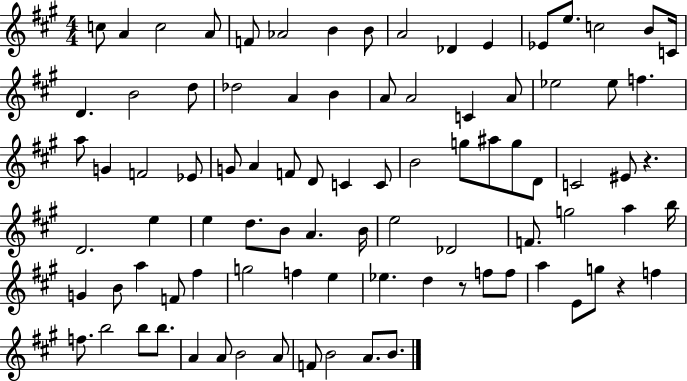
X:1
T:
M:4/4
L:1/8
K:A
=c A2 =c4 A | =F _A4 B2 B | A4 _D2 E2 | _E =e3/2 =c4 B =C/2 |
D3 B4 d | _d4 A2 B2 | A A4 =C2 A | _e4 _e =f3 |
a =G2 =F4 _E | =G A2 =F D =C2 =C | B4 =g ^a =g D | =C4 ^E z3 |
D6 e2 | e2 d3/2 B A3 B/2 | e4 _D4 | =F3/2 =g4 a2 b/2 |
=G2 B a2 =F ^f2 | =g4 =f2 e2 | _e3 d2 z =f =f | a2 E =g z2 =f2 |
=f3/2 b4 b b3/2 | A2 A B4 A | =F B4 A3/2 B3/2 |]